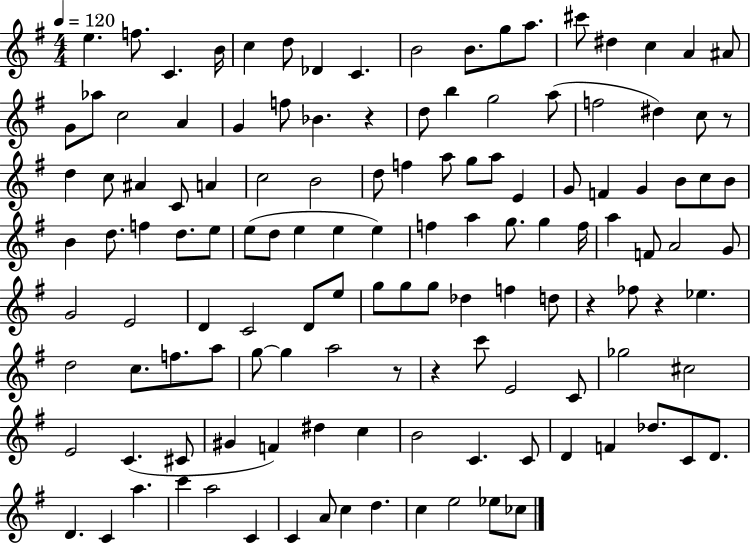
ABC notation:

X:1
T:
M:4/4
L:1/8
Q:1/4=120
K:G
e3 =f3/2 C3 B/2 | c2 d _D2 C3 | B4 B3/2 g a3/2 | ^c' ^d2 =c2 A2 ^A |
G _a c4 =A2 | G2 =f _B3 z2 | d b2 g4 (a | =f4 ^d2) c z |
d2 c ^A2 C =A2 | c4 B4 | d =f2 a g a E2 | G =F2 G2 B c B |
B2 d3/2 =f2 d3/2 e | (e d e2 e2 e2) | =f2 a2 g3/2 g2 =f/2 | a2 =F A4 G |
G4 E4 | D2 C4 D e | g g g _d2 =f2 =d | z2 _f z2 _e3 |
d4 c3/2 =f3/2 a | g- g2 a4 z | z2 c' E4 C | _g4 ^c4 |
E4 (C3 ^C | ^G2 =F2) ^d2 c2 | B4 C3 C | D2 =F2 _d3/2 C =D3/2 |
D3 C2 a3 | c'2 a4 C2 | C2 A c2 d3 | c2 e4 _e _c |]